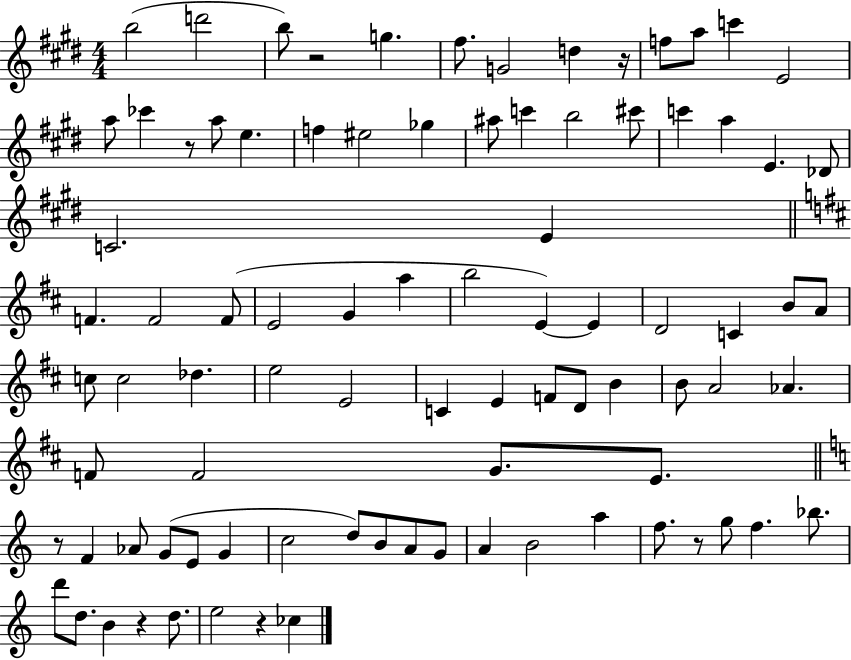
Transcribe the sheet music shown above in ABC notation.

X:1
T:
M:4/4
L:1/8
K:E
(b4 =d'4 | b) z4 =g3 | f3/2 =G4 =d2 z/2 | =f a =c'2 E4 |
a _c'2 z a e3 | =f2 ^e4 _g2 | ^a =c'2 b4 ^c' | =c'2 a2 E3 _D |
=C6 E2 ||
K:Bm
=F3 =F4 (=F | E4 G2 a2 | b4 E2-) E2 | D4 =C2 B A |
=c =c4 _d3 | e4 E4 | =C2 E2 =F D B2 | B A4 _A3 |
=F =F4 G3/2 E3/2 ||
K:C
z F2 _A (G E G2 | c4 d) B A G | A2 B4 a2 | f3/2 z g f3 _b3/2 |
d' d3/2 B2 z2 d3/2 | e4 z2 _c2 |]